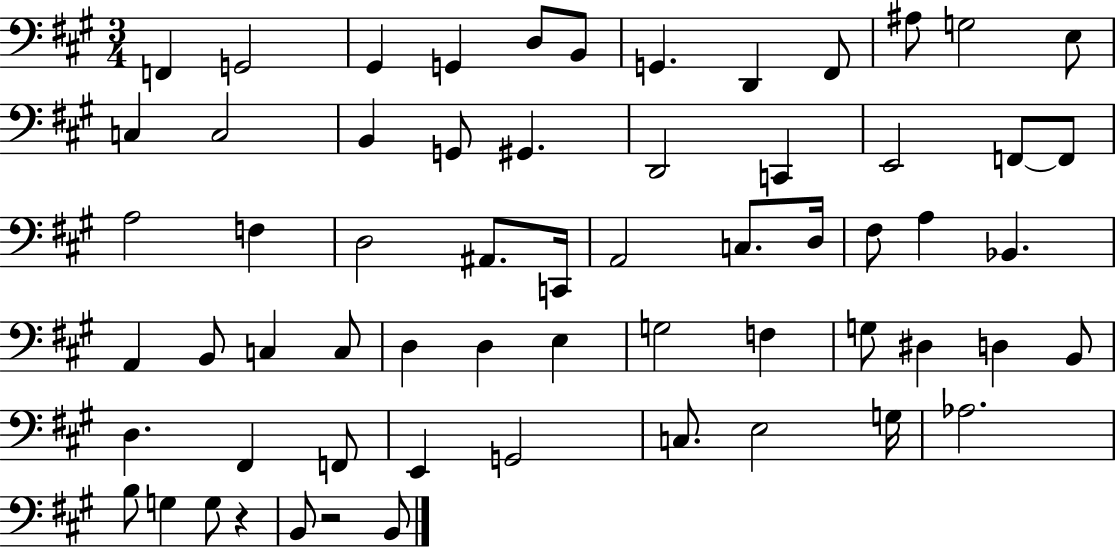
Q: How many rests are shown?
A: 2